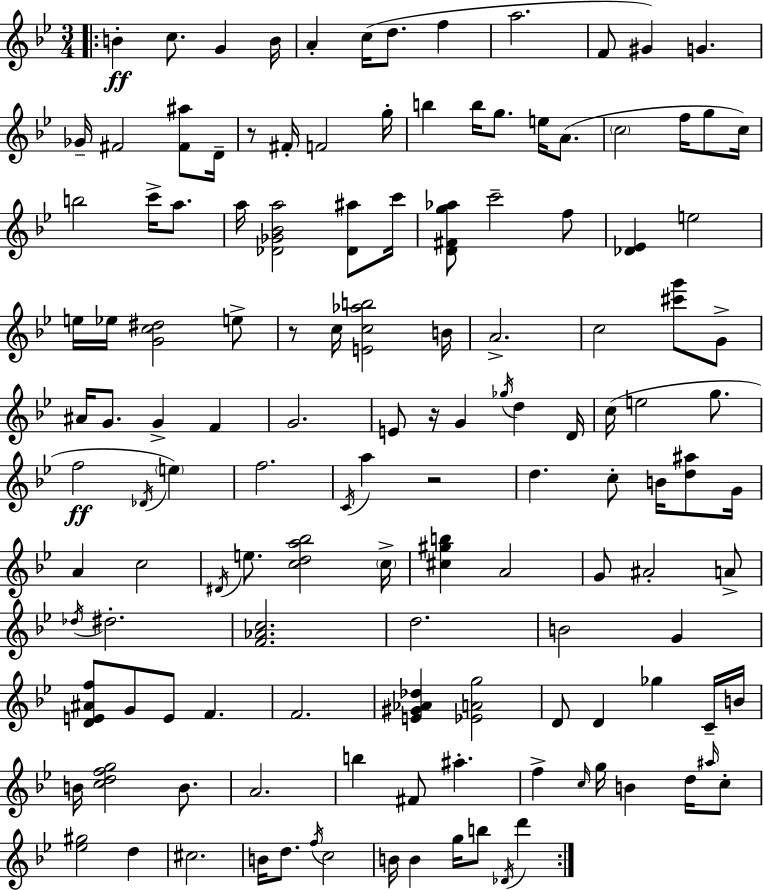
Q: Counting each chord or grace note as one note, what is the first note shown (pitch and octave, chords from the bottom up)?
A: B4